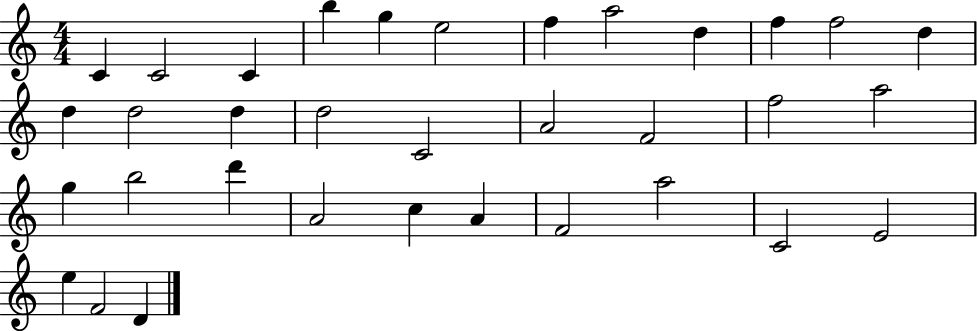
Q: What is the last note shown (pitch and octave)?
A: D4